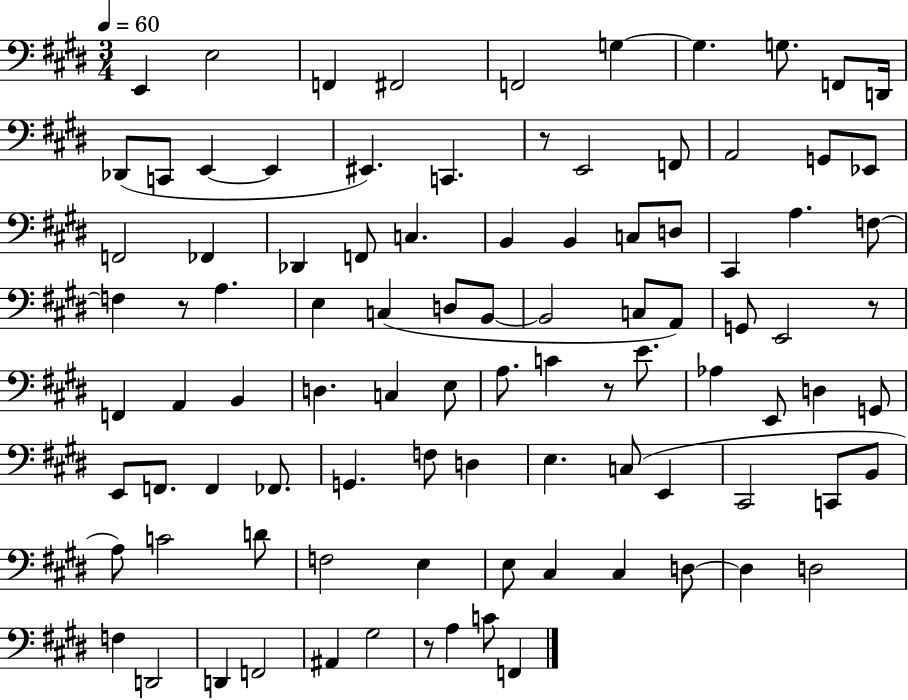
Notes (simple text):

E2/q E3/h F2/q F#2/h F2/h G3/q G3/q. G3/e. F2/e D2/s Db2/e C2/e E2/q E2/q E#2/q. C2/q. R/e E2/h F2/e A2/h G2/e Eb2/e F2/h Fb2/q Db2/q F2/e C3/q. B2/q B2/q C3/e D3/e C#2/q A3/q. F3/e F3/q R/e A3/q. E3/q C3/q D3/e B2/e B2/h C3/e A2/e G2/e E2/h R/e F2/q A2/q B2/q D3/q. C3/q E3/e A3/e. C4/q R/e E4/e. Ab3/q E2/e D3/q G2/e E2/e F2/e. F2/q Fb2/e. G2/q. F3/e D3/q E3/q. C3/e E2/q C#2/h C2/e B2/e A3/e C4/h D4/e F3/h E3/q E3/e C#3/q C#3/q D3/e D3/q D3/h F3/q D2/h D2/q F2/h A#2/q G#3/h R/e A3/q C4/e F2/q